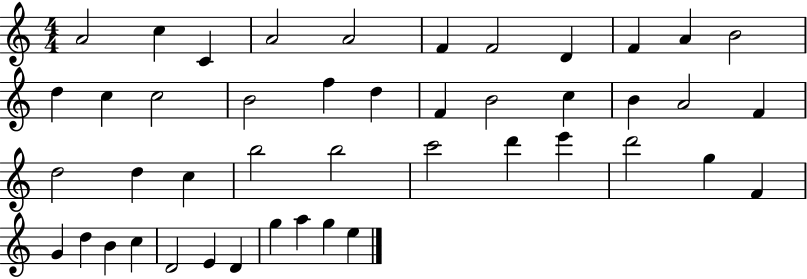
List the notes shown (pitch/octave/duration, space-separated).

A4/h C5/q C4/q A4/h A4/h F4/q F4/h D4/q F4/q A4/q B4/h D5/q C5/q C5/h B4/h F5/q D5/q F4/q B4/h C5/q B4/q A4/h F4/q D5/h D5/q C5/q B5/h B5/h C6/h D6/q E6/q D6/h G5/q F4/q G4/q D5/q B4/q C5/q D4/h E4/q D4/q G5/q A5/q G5/q E5/q